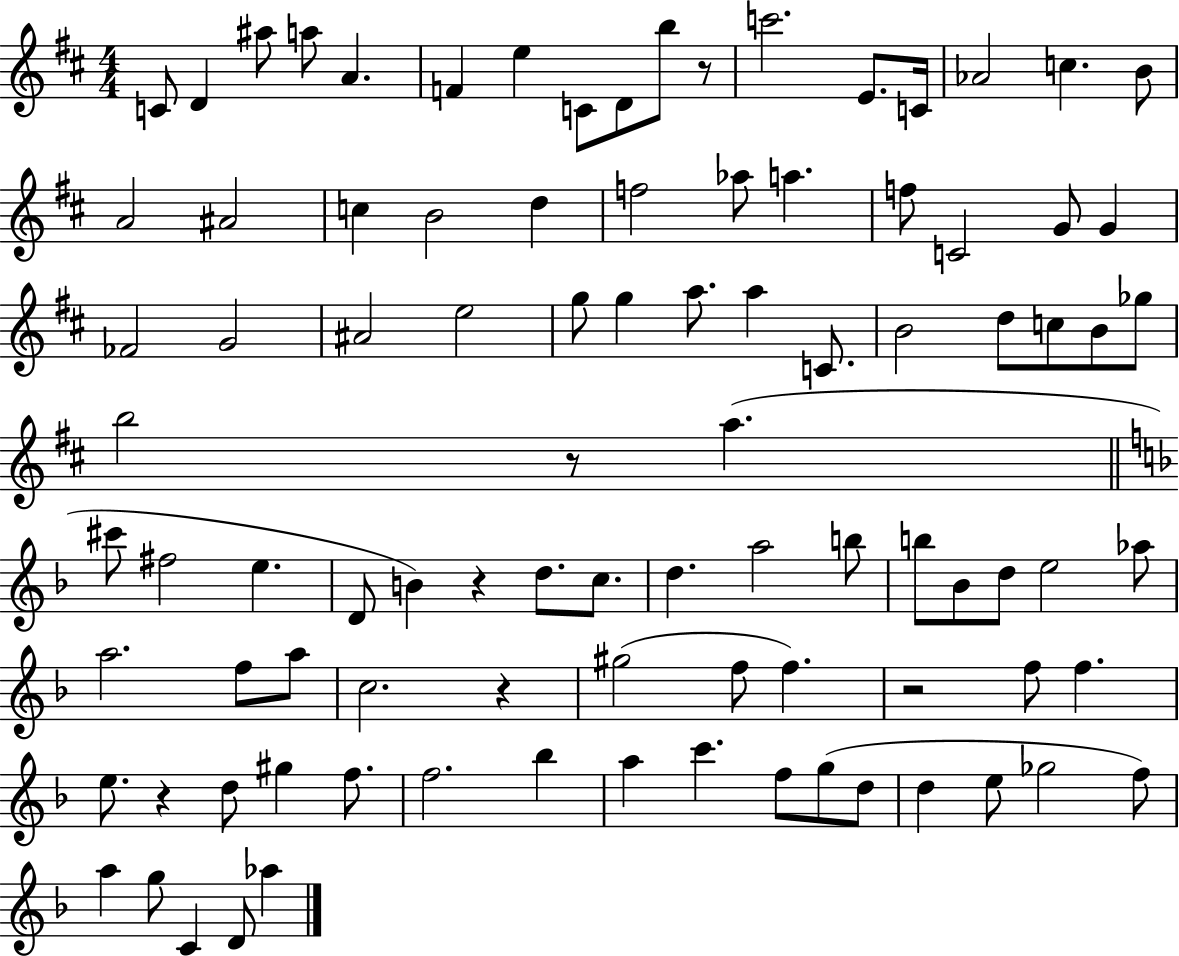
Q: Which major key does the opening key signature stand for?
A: D major